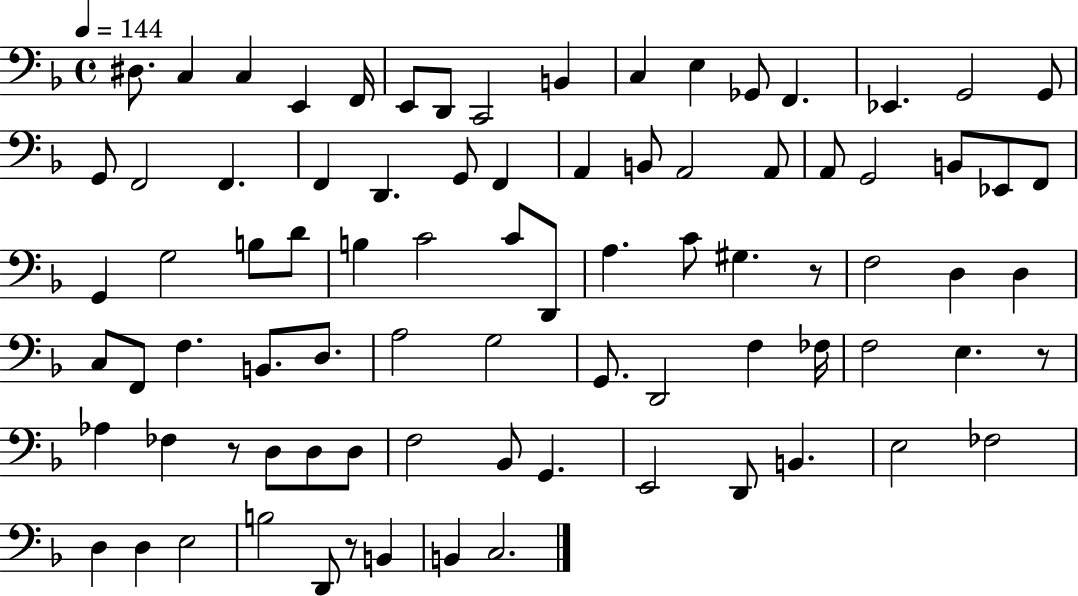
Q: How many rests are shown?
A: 4